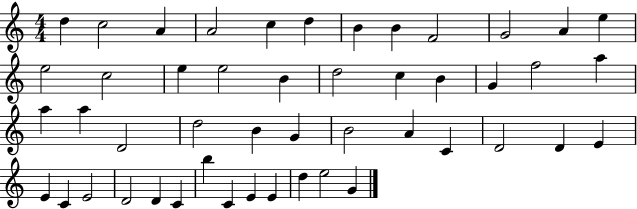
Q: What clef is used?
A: treble